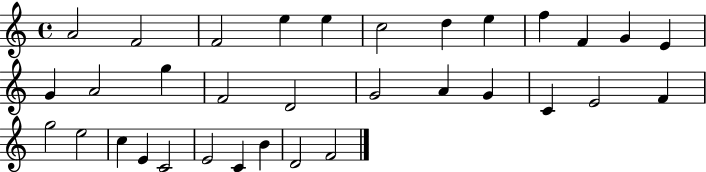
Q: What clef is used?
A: treble